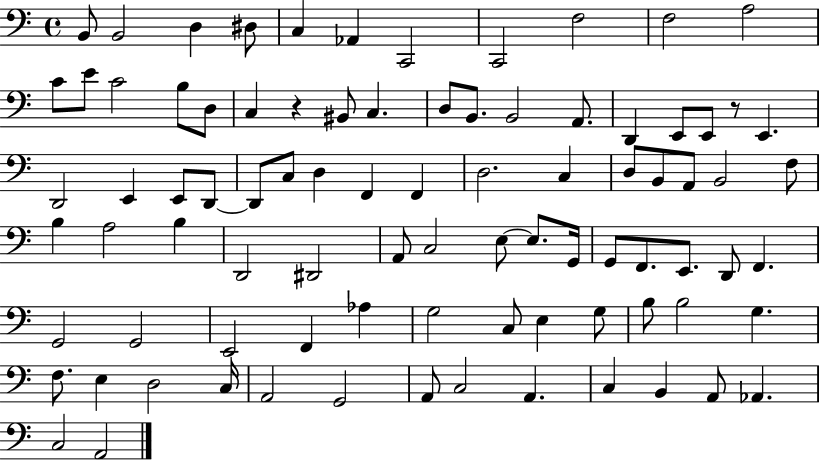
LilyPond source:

{
  \clef bass
  \time 4/4
  \defaultTimeSignature
  \key c \major
  b,8 b,2 d4 dis8 | c4 aes,4 c,2 | c,2 f2 | f2 a2 | \break c'8 e'8 c'2 b8 d8 | c4 r4 bis,8 c4. | d8 b,8. b,2 a,8. | d,4 e,8 e,8 r8 e,4. | \break d,2 e,4 e,8 d,8~ | d,8 c8 d4 f,4 f,4 | d2. c4 | d8 b,8 a,8 b,2 f8 | \break b4 a2 b4 | d,2 dis,2 | a,8 c2 e8~ e8. g,16 | g,8 f,8. e,8. d,8 f,4. | \break g,2 g,2 | e,2 f,4 aes4 | g2 c8 e4 g8 | b8 b2 g4. | \break f8. e4 d2 c16 | a,2 g,2 | a,8 c2 a,4. | c4 b,4 a,8 aes,4. | \break c2 a,2 | \bar "|."
}